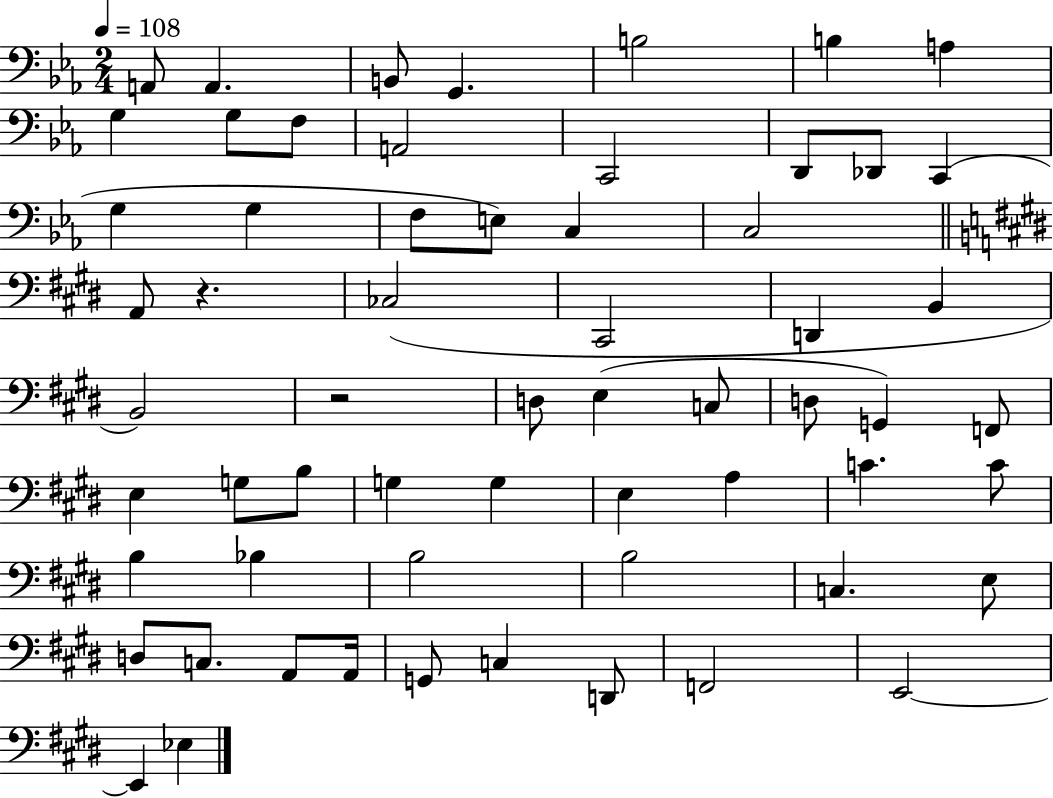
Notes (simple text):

A2/e A2/q. B2/e G2/q. B3/h B3/q A3/q G3/q G3/e F3/e A2/h C2/h D2/e Db2/e C2/q G3/q G3/q F3/e E3/e C3/q C3/h A2/e R/q. Cb3/h C#2/h D2/q B2/q B2/h R/h D3/e E3/q C3/e D3/e G2/q F2/e E3/q G3/e B3/e G3/q G3/q E3/q A3/q C4/q. C4/e B3/q Bb3/q B3/h B3/h C3/q. E3/e D3/e C3/e. A2/e A2/s G2/e C3/q D2/e F2/h E2/h E2/q Eb3/q